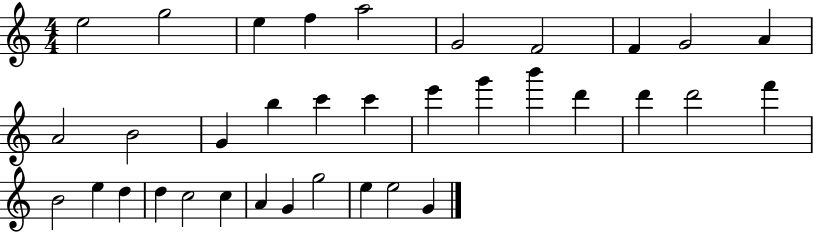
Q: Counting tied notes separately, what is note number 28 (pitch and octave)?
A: C5